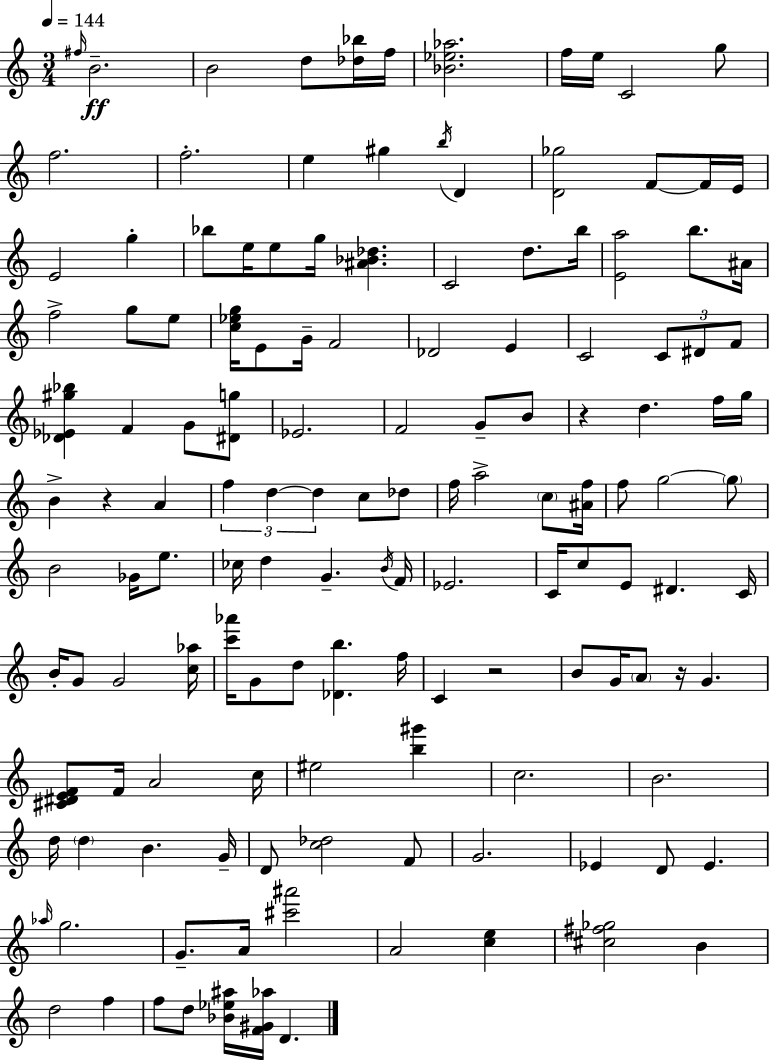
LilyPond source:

{
  \clef treble
  \numericTimeSignature
  \time 3/4
  \key c \major
  \tempo 4 = 144
  \grace { fis''16 }\ff b'2.-- | b'2 d''8 <des'' bes''>16 f''16 | <bes' ees'' aes''>2. | f''16 e''16 c'2 g''8 | \break f''2. | f''2.-. | e''4 gis''4 \acciaccatura { b''16 } d'4 | <d' ges''>2 f'8~ f'16 e'16 | \break e'2 g''4-. | bes''8 e''16 e''8 g''16 <ais' bes' des''>4. | c'2 d''8. b''16 | <e' a''>2 b''8. ais'16 | \break f''2-> g''8 e''8 | <c'' ees'' g''>16 e'8 g'16-- f'2 | des'2 e'4 | c'2 \tuplet 3/2 { c'8 dis'8 f'8 } | \break <des' ees' gis'' bes''>4 f'4 g'8 <dis' g''>8 | ees'2. | f'2 g'8-- b'8 | r4 d''4. f''16 g''16 | \break b'4-> r4 a'4 | \tuplet 3/2 { f''4 d''4~ d''4 } c''8 des''8 | f''16 a''2-> \parenthesize c''8 <ais' f''>16 | f''8 g''2~ \parenthesize g''8 | \break b'2 ges'16 e''8. | ces''16 d''4 g'4.-- \acciaccatura { b'16 } f'16 | ees'2. | c'16 c''8 e'8 dis'4. c'16 | \break b'16-. g'8 g'2 <c'' aes''>16 | <c''' aes'''>16 g'8 d''8 <des' b''>4. f''16 | c'4 r2 | b'8 g'16 \parenthesize a'8 r16 g'4. | \break <cis' dis' e' f'>8 f'16 a'2 c''16 | eis''2 <b'' gis'''>4 | c''2. | b'2. | \break d''16 \parenthesize d''4 b'4. g'16-- | d'8 <c'' des''>2 f'8 | g'2. | ees'4 d'8 ees'4. | \break \grace { aes''16 } g''2. | g'8.-- a'16 <cis''' ais'''>2 | a'2 <c'' e''>4 | <cis'' fis'' ges''>2 b'4 | \break d''2 f''4 | f''8 d''8 <bes' ees'' ais''>16 <f' gis' aes''>16 d'4. | \bar "|."
}